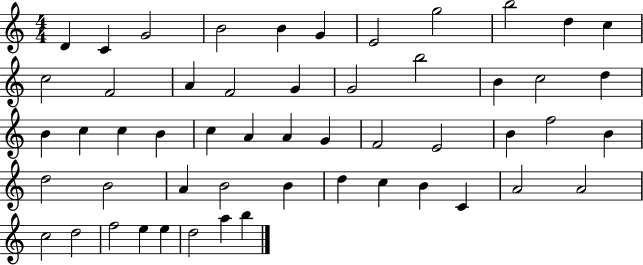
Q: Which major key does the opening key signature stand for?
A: C major